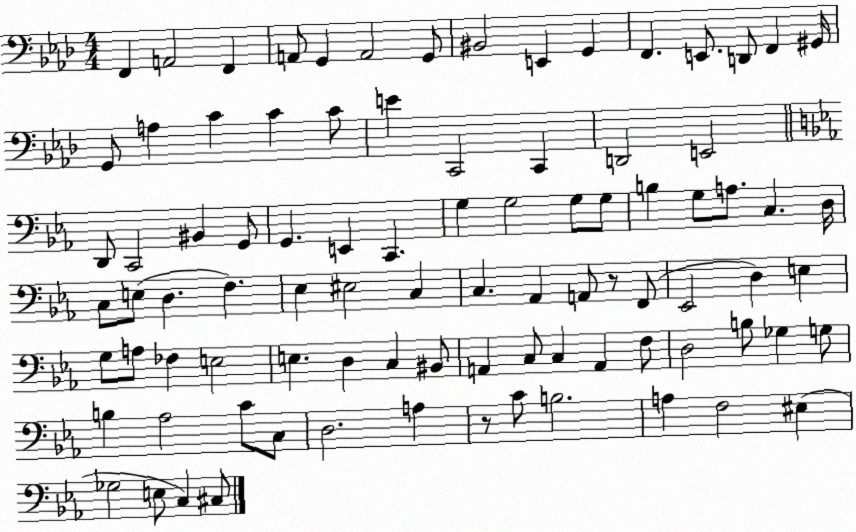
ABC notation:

X:1
T:
M:4/4
L:1/8
K:Ab clef=bass
F,,2 =A,,4 F,,2 | =A,, G,,2 =A,,4 G,, | ^B,,4 =E,,2 G,,2 | F,,3 =E,,3/2 =D,, F,,2 ^G,,/2 |
G,, =A,2 C2 C2 C | =E2 C,,4 C,,2 | =D,,4 =E,,4 ||
K:Eb clef=bass
D,, C,,4 ^B,,2 G,, | G,,3 =E,,2 C,,3 | G,2 G,4 G, G, | =B,2 G, =A,3/2 C,3 D,/2 |
C, (=E, D,3 F,3) | E,2 ^E,4 C,2 | C,3 A,,2 =A,, z (F,, | E,,4 D,2) =E,2 |
G, =A, _F,2 =E,4 | =E,3 D,2 C,2 ^B,, | =A,,2 C, C,2 =A,,2 F, | D,4 =B, _G,2 =G, |
=B,2 A,4 C C, | D,6 =A,2 | z C =B,6 | =A,2 F,4 (^E,2 |
_G,4 =E, C,2) ^C, |]